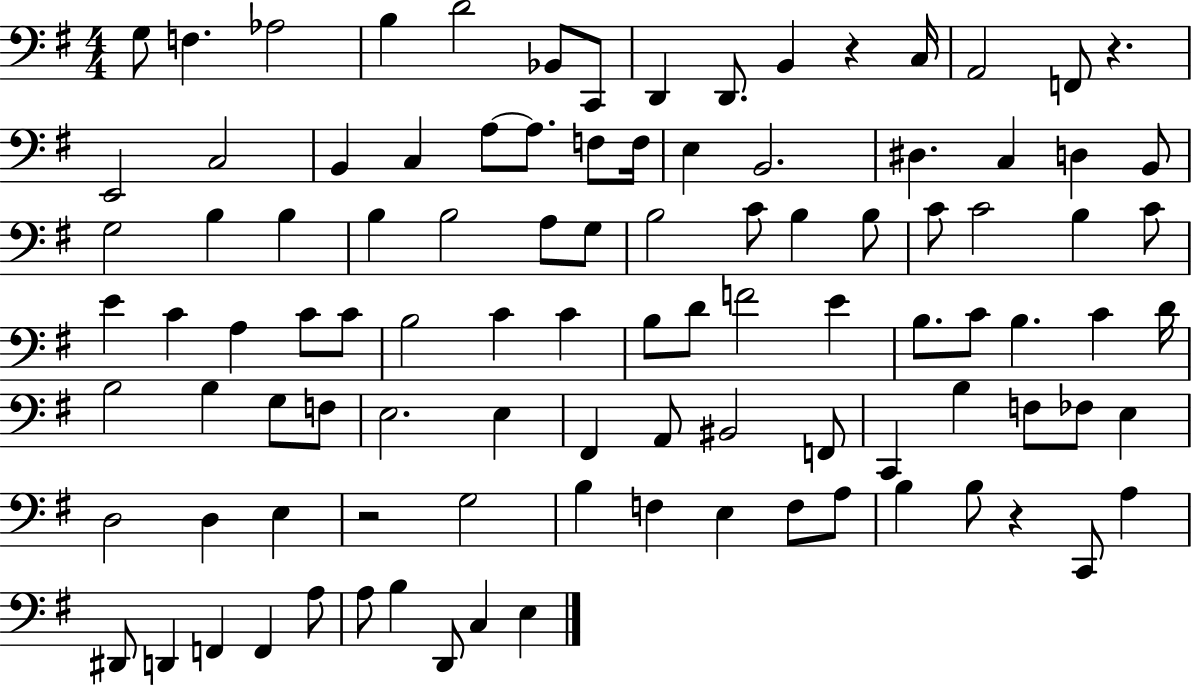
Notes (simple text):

G3/e F3/q. Ab3/h B3/q D4/h Bb2/e C2/e D2/q D2/e. B2/q R/q C3/s A2/h F2/e R/q. E2/h C3/h B2/q C3/q A3/e A3/e. F3/e F3/s E3/q B2/h. D#3/q. C3/q D3/q B2/e G3/h B3/q B3/q B3/q B3/h A3/e G3/e B3/h C4/e B3/q B3/e C4/e C4/h B3/q C4/e E4/q C4/q A3/q C4/e C4/e B3/h C4/q C4/q B3/e D4/e F4/h E4/q B3/e. C4/e B3/q. C4/q D4/s B3/h B3/q G3/e F3/e E3/h. E3/q F#2/q A2/e B#2/h F2/e C2/q B3/q F3/e Fb3/e E3/q D3/h D3/q E3/q R/h G3/h B3/q F3/q E3/q F3/e A3/e B3/q B3/e R/q C2/e A3/q D#2/e D2/q F2/q F2/q A3/e A3/e B3/q D2/e C3/q E3/q